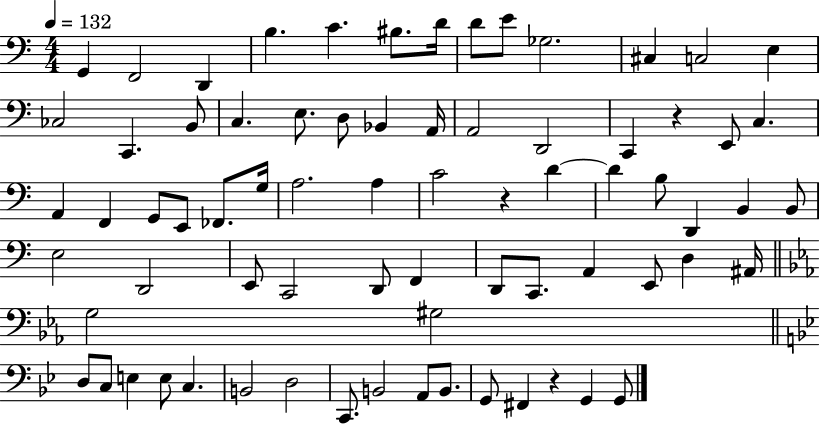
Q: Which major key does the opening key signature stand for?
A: C major